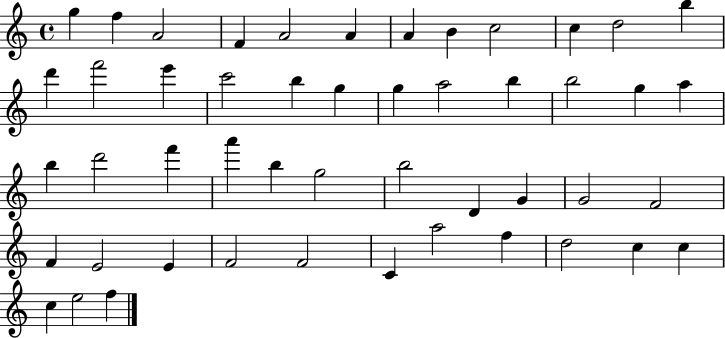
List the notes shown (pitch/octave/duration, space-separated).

G5/q F5/q A4/h F4/q A4/h A4/q A4/q B4/q C5/h C5/q D5/h B5/q D6/q F6/h E6/q C6/h B5/q G5/q G5/q A5/h B5/q B5/h G5/q A5/q B5/q D6/h F6/q A6/q B5/q G5/h B5/h D4/q G4/q G4/h F4/h F4/q E4/h E4/q F4/h F4/h C4/q A5/h F5/q D5/h C5/q C5/q C5/q E5/h F5/q